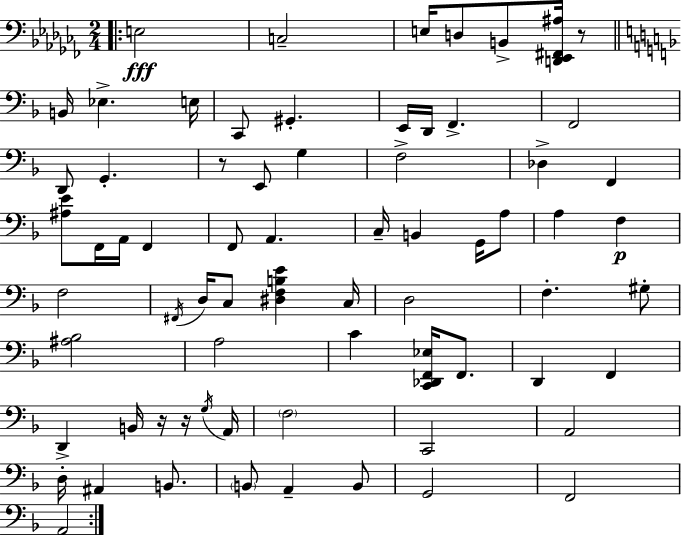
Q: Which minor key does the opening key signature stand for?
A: Ab minor